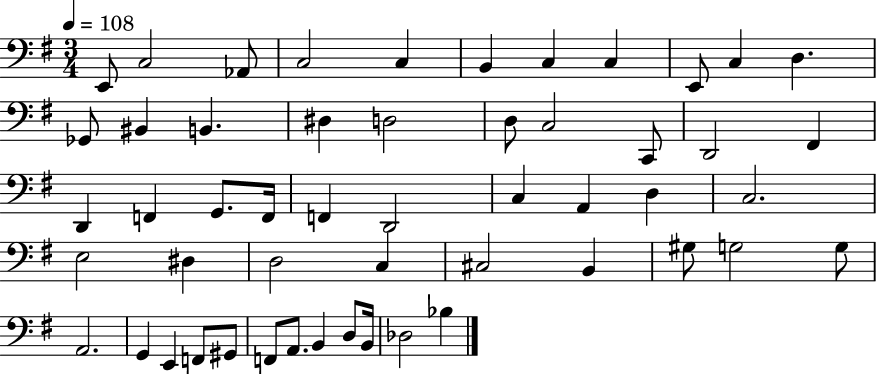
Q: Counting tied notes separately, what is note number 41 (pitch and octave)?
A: A2